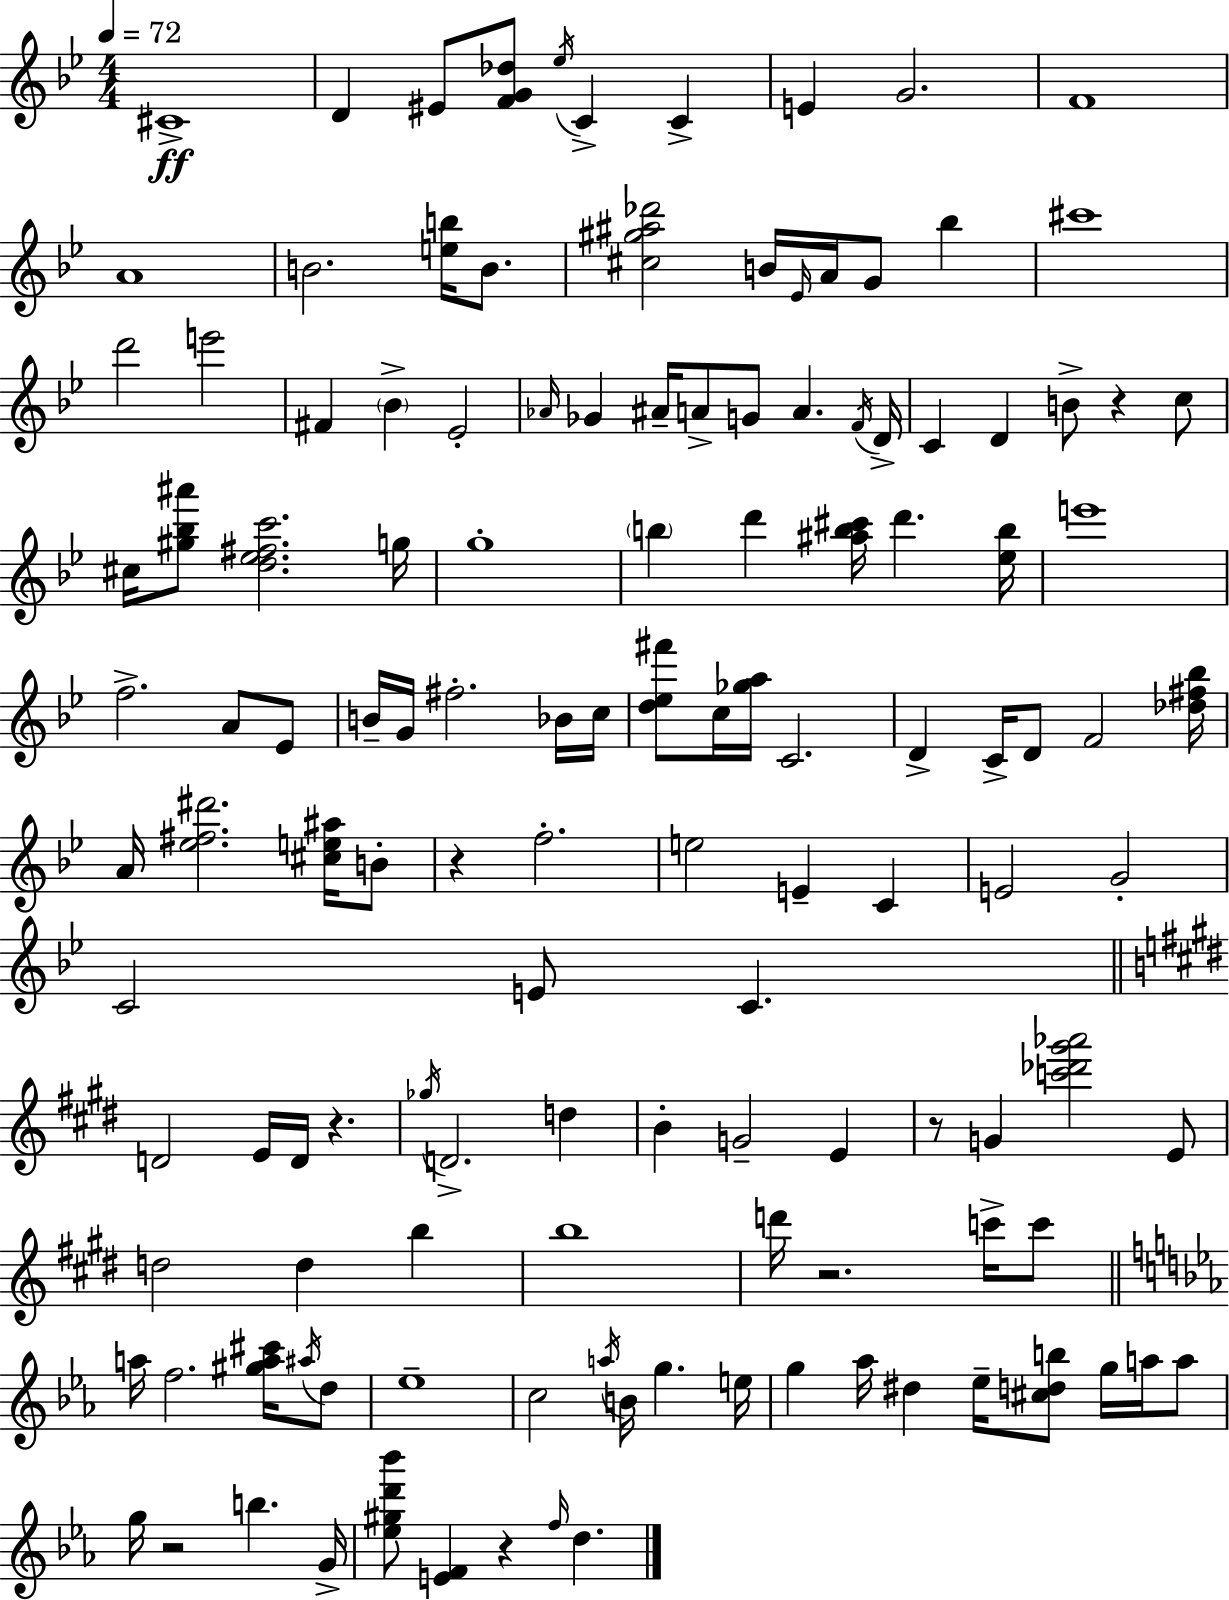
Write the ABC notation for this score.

X:1
T:
M:4/4
L:1/8
Q:1/4=72
K:Gm
!ff!!accent!^C8 | D2 ^E [FG_d] {/_e/2} !accent!C2 !accent!C2 | =E2 G6 | F8 |
A8 | =B6 [=e=b]/2 =B3/2 | [^c^g^a_d']4 =B/2 {E/2} =A/2 =G _b2 | ^c'8 |
d'4 =e'4 | ^F2 !accent!B2 .E4 | {_A/2} _G2 !tenuto!^A/2 !accent!=A =G =A3 {/F/2} !accent!D/2 | C2 D2 !accent!=B z2 c |
^c/2 [^gb^a'] [de^f=c']6 =g/2 | .g8 | =b2 d'2 [^a=b^c']/2 d'3 [e=b]/2 | =e'8 |
!accent!f6 A E | !tenuto!=B/2 G/2 .^f6 _B/2 c/2 | [de^f'] c/2 [_ga]/2 C6 | !accent!D2 !accent!C/2 D F4 [_d^fb]/2 |
A/2 [e^f^d']6 [^c=e^a]/2 .=B | z2 .f6 | =e4 !tenuto!=E2 C2 | =E4 .G4 |
C4 =E C3 ||
K:E
=D4 E/2 =D/2 z3 | {/_g/2} !accent!=D6 =d2 | .B2 !tenuto!=G4 E2 | z =G2 [=c'_d'^g'_a']4 E |
=d4 =d2 b2 | b8 | =d'/2 z6 !accent!=c'/2 =c' ||
K:Eb
=a/2 f6 [^g=a^c']/2 {/^a/2} d | !tenuto!e8 | c4 {/=a/2} =B/2 g3 =e/2 | g2 a/2 ^d2 !tenuto!e/2 [^c=d=b] g/2 =a/2 =a |
g/2 z4 =b3 !accent!G/2 | [e^gd'b'] [=EF]2 z2 {f/2} d3 |]